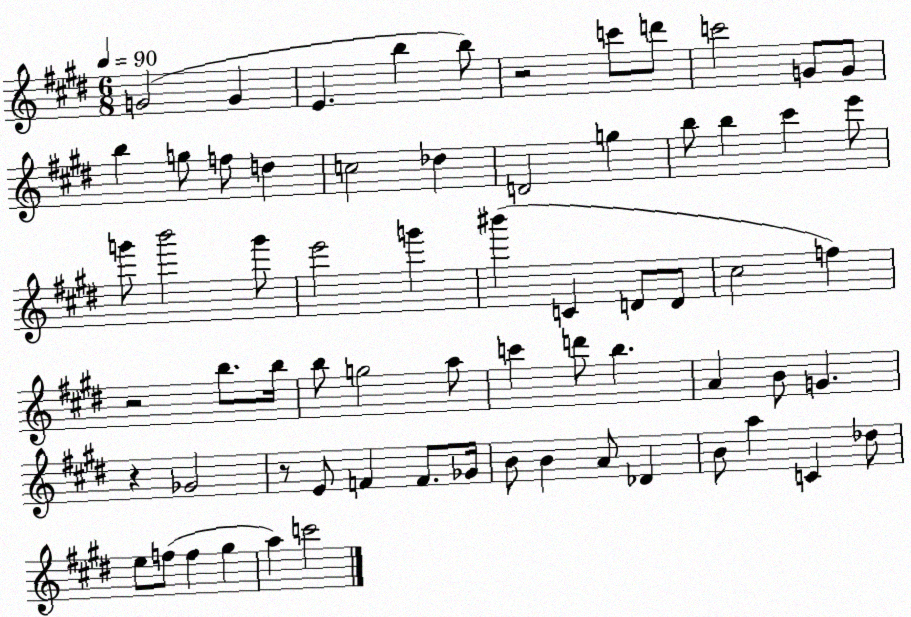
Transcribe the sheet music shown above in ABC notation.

X:1
T:
M:6/8
L:1/8
Q:1/4=90
K:E
(=G4 =G2 | E3 b2 b) | z4 =c' =d' | =c'4 =G =G |
b2 =g =f =d2 | =c4 _d2 | =D4 =g2 | b b2 c'2 e' |
=g' b'4 =g' | e'4 =g'2 | (^b'2 =C2 =D =D | c4 =f2) |
z4 b3/2 b/2 | b =g4 a | =c'2 =d' b3 | A2 B =G3 |
z2 _G4 | z E =F2 =F3/2 _G/2 | B B2 A _D2 | B a2 =C2 _d |
e (=f =f2 g2 | a2) =c'4 |]